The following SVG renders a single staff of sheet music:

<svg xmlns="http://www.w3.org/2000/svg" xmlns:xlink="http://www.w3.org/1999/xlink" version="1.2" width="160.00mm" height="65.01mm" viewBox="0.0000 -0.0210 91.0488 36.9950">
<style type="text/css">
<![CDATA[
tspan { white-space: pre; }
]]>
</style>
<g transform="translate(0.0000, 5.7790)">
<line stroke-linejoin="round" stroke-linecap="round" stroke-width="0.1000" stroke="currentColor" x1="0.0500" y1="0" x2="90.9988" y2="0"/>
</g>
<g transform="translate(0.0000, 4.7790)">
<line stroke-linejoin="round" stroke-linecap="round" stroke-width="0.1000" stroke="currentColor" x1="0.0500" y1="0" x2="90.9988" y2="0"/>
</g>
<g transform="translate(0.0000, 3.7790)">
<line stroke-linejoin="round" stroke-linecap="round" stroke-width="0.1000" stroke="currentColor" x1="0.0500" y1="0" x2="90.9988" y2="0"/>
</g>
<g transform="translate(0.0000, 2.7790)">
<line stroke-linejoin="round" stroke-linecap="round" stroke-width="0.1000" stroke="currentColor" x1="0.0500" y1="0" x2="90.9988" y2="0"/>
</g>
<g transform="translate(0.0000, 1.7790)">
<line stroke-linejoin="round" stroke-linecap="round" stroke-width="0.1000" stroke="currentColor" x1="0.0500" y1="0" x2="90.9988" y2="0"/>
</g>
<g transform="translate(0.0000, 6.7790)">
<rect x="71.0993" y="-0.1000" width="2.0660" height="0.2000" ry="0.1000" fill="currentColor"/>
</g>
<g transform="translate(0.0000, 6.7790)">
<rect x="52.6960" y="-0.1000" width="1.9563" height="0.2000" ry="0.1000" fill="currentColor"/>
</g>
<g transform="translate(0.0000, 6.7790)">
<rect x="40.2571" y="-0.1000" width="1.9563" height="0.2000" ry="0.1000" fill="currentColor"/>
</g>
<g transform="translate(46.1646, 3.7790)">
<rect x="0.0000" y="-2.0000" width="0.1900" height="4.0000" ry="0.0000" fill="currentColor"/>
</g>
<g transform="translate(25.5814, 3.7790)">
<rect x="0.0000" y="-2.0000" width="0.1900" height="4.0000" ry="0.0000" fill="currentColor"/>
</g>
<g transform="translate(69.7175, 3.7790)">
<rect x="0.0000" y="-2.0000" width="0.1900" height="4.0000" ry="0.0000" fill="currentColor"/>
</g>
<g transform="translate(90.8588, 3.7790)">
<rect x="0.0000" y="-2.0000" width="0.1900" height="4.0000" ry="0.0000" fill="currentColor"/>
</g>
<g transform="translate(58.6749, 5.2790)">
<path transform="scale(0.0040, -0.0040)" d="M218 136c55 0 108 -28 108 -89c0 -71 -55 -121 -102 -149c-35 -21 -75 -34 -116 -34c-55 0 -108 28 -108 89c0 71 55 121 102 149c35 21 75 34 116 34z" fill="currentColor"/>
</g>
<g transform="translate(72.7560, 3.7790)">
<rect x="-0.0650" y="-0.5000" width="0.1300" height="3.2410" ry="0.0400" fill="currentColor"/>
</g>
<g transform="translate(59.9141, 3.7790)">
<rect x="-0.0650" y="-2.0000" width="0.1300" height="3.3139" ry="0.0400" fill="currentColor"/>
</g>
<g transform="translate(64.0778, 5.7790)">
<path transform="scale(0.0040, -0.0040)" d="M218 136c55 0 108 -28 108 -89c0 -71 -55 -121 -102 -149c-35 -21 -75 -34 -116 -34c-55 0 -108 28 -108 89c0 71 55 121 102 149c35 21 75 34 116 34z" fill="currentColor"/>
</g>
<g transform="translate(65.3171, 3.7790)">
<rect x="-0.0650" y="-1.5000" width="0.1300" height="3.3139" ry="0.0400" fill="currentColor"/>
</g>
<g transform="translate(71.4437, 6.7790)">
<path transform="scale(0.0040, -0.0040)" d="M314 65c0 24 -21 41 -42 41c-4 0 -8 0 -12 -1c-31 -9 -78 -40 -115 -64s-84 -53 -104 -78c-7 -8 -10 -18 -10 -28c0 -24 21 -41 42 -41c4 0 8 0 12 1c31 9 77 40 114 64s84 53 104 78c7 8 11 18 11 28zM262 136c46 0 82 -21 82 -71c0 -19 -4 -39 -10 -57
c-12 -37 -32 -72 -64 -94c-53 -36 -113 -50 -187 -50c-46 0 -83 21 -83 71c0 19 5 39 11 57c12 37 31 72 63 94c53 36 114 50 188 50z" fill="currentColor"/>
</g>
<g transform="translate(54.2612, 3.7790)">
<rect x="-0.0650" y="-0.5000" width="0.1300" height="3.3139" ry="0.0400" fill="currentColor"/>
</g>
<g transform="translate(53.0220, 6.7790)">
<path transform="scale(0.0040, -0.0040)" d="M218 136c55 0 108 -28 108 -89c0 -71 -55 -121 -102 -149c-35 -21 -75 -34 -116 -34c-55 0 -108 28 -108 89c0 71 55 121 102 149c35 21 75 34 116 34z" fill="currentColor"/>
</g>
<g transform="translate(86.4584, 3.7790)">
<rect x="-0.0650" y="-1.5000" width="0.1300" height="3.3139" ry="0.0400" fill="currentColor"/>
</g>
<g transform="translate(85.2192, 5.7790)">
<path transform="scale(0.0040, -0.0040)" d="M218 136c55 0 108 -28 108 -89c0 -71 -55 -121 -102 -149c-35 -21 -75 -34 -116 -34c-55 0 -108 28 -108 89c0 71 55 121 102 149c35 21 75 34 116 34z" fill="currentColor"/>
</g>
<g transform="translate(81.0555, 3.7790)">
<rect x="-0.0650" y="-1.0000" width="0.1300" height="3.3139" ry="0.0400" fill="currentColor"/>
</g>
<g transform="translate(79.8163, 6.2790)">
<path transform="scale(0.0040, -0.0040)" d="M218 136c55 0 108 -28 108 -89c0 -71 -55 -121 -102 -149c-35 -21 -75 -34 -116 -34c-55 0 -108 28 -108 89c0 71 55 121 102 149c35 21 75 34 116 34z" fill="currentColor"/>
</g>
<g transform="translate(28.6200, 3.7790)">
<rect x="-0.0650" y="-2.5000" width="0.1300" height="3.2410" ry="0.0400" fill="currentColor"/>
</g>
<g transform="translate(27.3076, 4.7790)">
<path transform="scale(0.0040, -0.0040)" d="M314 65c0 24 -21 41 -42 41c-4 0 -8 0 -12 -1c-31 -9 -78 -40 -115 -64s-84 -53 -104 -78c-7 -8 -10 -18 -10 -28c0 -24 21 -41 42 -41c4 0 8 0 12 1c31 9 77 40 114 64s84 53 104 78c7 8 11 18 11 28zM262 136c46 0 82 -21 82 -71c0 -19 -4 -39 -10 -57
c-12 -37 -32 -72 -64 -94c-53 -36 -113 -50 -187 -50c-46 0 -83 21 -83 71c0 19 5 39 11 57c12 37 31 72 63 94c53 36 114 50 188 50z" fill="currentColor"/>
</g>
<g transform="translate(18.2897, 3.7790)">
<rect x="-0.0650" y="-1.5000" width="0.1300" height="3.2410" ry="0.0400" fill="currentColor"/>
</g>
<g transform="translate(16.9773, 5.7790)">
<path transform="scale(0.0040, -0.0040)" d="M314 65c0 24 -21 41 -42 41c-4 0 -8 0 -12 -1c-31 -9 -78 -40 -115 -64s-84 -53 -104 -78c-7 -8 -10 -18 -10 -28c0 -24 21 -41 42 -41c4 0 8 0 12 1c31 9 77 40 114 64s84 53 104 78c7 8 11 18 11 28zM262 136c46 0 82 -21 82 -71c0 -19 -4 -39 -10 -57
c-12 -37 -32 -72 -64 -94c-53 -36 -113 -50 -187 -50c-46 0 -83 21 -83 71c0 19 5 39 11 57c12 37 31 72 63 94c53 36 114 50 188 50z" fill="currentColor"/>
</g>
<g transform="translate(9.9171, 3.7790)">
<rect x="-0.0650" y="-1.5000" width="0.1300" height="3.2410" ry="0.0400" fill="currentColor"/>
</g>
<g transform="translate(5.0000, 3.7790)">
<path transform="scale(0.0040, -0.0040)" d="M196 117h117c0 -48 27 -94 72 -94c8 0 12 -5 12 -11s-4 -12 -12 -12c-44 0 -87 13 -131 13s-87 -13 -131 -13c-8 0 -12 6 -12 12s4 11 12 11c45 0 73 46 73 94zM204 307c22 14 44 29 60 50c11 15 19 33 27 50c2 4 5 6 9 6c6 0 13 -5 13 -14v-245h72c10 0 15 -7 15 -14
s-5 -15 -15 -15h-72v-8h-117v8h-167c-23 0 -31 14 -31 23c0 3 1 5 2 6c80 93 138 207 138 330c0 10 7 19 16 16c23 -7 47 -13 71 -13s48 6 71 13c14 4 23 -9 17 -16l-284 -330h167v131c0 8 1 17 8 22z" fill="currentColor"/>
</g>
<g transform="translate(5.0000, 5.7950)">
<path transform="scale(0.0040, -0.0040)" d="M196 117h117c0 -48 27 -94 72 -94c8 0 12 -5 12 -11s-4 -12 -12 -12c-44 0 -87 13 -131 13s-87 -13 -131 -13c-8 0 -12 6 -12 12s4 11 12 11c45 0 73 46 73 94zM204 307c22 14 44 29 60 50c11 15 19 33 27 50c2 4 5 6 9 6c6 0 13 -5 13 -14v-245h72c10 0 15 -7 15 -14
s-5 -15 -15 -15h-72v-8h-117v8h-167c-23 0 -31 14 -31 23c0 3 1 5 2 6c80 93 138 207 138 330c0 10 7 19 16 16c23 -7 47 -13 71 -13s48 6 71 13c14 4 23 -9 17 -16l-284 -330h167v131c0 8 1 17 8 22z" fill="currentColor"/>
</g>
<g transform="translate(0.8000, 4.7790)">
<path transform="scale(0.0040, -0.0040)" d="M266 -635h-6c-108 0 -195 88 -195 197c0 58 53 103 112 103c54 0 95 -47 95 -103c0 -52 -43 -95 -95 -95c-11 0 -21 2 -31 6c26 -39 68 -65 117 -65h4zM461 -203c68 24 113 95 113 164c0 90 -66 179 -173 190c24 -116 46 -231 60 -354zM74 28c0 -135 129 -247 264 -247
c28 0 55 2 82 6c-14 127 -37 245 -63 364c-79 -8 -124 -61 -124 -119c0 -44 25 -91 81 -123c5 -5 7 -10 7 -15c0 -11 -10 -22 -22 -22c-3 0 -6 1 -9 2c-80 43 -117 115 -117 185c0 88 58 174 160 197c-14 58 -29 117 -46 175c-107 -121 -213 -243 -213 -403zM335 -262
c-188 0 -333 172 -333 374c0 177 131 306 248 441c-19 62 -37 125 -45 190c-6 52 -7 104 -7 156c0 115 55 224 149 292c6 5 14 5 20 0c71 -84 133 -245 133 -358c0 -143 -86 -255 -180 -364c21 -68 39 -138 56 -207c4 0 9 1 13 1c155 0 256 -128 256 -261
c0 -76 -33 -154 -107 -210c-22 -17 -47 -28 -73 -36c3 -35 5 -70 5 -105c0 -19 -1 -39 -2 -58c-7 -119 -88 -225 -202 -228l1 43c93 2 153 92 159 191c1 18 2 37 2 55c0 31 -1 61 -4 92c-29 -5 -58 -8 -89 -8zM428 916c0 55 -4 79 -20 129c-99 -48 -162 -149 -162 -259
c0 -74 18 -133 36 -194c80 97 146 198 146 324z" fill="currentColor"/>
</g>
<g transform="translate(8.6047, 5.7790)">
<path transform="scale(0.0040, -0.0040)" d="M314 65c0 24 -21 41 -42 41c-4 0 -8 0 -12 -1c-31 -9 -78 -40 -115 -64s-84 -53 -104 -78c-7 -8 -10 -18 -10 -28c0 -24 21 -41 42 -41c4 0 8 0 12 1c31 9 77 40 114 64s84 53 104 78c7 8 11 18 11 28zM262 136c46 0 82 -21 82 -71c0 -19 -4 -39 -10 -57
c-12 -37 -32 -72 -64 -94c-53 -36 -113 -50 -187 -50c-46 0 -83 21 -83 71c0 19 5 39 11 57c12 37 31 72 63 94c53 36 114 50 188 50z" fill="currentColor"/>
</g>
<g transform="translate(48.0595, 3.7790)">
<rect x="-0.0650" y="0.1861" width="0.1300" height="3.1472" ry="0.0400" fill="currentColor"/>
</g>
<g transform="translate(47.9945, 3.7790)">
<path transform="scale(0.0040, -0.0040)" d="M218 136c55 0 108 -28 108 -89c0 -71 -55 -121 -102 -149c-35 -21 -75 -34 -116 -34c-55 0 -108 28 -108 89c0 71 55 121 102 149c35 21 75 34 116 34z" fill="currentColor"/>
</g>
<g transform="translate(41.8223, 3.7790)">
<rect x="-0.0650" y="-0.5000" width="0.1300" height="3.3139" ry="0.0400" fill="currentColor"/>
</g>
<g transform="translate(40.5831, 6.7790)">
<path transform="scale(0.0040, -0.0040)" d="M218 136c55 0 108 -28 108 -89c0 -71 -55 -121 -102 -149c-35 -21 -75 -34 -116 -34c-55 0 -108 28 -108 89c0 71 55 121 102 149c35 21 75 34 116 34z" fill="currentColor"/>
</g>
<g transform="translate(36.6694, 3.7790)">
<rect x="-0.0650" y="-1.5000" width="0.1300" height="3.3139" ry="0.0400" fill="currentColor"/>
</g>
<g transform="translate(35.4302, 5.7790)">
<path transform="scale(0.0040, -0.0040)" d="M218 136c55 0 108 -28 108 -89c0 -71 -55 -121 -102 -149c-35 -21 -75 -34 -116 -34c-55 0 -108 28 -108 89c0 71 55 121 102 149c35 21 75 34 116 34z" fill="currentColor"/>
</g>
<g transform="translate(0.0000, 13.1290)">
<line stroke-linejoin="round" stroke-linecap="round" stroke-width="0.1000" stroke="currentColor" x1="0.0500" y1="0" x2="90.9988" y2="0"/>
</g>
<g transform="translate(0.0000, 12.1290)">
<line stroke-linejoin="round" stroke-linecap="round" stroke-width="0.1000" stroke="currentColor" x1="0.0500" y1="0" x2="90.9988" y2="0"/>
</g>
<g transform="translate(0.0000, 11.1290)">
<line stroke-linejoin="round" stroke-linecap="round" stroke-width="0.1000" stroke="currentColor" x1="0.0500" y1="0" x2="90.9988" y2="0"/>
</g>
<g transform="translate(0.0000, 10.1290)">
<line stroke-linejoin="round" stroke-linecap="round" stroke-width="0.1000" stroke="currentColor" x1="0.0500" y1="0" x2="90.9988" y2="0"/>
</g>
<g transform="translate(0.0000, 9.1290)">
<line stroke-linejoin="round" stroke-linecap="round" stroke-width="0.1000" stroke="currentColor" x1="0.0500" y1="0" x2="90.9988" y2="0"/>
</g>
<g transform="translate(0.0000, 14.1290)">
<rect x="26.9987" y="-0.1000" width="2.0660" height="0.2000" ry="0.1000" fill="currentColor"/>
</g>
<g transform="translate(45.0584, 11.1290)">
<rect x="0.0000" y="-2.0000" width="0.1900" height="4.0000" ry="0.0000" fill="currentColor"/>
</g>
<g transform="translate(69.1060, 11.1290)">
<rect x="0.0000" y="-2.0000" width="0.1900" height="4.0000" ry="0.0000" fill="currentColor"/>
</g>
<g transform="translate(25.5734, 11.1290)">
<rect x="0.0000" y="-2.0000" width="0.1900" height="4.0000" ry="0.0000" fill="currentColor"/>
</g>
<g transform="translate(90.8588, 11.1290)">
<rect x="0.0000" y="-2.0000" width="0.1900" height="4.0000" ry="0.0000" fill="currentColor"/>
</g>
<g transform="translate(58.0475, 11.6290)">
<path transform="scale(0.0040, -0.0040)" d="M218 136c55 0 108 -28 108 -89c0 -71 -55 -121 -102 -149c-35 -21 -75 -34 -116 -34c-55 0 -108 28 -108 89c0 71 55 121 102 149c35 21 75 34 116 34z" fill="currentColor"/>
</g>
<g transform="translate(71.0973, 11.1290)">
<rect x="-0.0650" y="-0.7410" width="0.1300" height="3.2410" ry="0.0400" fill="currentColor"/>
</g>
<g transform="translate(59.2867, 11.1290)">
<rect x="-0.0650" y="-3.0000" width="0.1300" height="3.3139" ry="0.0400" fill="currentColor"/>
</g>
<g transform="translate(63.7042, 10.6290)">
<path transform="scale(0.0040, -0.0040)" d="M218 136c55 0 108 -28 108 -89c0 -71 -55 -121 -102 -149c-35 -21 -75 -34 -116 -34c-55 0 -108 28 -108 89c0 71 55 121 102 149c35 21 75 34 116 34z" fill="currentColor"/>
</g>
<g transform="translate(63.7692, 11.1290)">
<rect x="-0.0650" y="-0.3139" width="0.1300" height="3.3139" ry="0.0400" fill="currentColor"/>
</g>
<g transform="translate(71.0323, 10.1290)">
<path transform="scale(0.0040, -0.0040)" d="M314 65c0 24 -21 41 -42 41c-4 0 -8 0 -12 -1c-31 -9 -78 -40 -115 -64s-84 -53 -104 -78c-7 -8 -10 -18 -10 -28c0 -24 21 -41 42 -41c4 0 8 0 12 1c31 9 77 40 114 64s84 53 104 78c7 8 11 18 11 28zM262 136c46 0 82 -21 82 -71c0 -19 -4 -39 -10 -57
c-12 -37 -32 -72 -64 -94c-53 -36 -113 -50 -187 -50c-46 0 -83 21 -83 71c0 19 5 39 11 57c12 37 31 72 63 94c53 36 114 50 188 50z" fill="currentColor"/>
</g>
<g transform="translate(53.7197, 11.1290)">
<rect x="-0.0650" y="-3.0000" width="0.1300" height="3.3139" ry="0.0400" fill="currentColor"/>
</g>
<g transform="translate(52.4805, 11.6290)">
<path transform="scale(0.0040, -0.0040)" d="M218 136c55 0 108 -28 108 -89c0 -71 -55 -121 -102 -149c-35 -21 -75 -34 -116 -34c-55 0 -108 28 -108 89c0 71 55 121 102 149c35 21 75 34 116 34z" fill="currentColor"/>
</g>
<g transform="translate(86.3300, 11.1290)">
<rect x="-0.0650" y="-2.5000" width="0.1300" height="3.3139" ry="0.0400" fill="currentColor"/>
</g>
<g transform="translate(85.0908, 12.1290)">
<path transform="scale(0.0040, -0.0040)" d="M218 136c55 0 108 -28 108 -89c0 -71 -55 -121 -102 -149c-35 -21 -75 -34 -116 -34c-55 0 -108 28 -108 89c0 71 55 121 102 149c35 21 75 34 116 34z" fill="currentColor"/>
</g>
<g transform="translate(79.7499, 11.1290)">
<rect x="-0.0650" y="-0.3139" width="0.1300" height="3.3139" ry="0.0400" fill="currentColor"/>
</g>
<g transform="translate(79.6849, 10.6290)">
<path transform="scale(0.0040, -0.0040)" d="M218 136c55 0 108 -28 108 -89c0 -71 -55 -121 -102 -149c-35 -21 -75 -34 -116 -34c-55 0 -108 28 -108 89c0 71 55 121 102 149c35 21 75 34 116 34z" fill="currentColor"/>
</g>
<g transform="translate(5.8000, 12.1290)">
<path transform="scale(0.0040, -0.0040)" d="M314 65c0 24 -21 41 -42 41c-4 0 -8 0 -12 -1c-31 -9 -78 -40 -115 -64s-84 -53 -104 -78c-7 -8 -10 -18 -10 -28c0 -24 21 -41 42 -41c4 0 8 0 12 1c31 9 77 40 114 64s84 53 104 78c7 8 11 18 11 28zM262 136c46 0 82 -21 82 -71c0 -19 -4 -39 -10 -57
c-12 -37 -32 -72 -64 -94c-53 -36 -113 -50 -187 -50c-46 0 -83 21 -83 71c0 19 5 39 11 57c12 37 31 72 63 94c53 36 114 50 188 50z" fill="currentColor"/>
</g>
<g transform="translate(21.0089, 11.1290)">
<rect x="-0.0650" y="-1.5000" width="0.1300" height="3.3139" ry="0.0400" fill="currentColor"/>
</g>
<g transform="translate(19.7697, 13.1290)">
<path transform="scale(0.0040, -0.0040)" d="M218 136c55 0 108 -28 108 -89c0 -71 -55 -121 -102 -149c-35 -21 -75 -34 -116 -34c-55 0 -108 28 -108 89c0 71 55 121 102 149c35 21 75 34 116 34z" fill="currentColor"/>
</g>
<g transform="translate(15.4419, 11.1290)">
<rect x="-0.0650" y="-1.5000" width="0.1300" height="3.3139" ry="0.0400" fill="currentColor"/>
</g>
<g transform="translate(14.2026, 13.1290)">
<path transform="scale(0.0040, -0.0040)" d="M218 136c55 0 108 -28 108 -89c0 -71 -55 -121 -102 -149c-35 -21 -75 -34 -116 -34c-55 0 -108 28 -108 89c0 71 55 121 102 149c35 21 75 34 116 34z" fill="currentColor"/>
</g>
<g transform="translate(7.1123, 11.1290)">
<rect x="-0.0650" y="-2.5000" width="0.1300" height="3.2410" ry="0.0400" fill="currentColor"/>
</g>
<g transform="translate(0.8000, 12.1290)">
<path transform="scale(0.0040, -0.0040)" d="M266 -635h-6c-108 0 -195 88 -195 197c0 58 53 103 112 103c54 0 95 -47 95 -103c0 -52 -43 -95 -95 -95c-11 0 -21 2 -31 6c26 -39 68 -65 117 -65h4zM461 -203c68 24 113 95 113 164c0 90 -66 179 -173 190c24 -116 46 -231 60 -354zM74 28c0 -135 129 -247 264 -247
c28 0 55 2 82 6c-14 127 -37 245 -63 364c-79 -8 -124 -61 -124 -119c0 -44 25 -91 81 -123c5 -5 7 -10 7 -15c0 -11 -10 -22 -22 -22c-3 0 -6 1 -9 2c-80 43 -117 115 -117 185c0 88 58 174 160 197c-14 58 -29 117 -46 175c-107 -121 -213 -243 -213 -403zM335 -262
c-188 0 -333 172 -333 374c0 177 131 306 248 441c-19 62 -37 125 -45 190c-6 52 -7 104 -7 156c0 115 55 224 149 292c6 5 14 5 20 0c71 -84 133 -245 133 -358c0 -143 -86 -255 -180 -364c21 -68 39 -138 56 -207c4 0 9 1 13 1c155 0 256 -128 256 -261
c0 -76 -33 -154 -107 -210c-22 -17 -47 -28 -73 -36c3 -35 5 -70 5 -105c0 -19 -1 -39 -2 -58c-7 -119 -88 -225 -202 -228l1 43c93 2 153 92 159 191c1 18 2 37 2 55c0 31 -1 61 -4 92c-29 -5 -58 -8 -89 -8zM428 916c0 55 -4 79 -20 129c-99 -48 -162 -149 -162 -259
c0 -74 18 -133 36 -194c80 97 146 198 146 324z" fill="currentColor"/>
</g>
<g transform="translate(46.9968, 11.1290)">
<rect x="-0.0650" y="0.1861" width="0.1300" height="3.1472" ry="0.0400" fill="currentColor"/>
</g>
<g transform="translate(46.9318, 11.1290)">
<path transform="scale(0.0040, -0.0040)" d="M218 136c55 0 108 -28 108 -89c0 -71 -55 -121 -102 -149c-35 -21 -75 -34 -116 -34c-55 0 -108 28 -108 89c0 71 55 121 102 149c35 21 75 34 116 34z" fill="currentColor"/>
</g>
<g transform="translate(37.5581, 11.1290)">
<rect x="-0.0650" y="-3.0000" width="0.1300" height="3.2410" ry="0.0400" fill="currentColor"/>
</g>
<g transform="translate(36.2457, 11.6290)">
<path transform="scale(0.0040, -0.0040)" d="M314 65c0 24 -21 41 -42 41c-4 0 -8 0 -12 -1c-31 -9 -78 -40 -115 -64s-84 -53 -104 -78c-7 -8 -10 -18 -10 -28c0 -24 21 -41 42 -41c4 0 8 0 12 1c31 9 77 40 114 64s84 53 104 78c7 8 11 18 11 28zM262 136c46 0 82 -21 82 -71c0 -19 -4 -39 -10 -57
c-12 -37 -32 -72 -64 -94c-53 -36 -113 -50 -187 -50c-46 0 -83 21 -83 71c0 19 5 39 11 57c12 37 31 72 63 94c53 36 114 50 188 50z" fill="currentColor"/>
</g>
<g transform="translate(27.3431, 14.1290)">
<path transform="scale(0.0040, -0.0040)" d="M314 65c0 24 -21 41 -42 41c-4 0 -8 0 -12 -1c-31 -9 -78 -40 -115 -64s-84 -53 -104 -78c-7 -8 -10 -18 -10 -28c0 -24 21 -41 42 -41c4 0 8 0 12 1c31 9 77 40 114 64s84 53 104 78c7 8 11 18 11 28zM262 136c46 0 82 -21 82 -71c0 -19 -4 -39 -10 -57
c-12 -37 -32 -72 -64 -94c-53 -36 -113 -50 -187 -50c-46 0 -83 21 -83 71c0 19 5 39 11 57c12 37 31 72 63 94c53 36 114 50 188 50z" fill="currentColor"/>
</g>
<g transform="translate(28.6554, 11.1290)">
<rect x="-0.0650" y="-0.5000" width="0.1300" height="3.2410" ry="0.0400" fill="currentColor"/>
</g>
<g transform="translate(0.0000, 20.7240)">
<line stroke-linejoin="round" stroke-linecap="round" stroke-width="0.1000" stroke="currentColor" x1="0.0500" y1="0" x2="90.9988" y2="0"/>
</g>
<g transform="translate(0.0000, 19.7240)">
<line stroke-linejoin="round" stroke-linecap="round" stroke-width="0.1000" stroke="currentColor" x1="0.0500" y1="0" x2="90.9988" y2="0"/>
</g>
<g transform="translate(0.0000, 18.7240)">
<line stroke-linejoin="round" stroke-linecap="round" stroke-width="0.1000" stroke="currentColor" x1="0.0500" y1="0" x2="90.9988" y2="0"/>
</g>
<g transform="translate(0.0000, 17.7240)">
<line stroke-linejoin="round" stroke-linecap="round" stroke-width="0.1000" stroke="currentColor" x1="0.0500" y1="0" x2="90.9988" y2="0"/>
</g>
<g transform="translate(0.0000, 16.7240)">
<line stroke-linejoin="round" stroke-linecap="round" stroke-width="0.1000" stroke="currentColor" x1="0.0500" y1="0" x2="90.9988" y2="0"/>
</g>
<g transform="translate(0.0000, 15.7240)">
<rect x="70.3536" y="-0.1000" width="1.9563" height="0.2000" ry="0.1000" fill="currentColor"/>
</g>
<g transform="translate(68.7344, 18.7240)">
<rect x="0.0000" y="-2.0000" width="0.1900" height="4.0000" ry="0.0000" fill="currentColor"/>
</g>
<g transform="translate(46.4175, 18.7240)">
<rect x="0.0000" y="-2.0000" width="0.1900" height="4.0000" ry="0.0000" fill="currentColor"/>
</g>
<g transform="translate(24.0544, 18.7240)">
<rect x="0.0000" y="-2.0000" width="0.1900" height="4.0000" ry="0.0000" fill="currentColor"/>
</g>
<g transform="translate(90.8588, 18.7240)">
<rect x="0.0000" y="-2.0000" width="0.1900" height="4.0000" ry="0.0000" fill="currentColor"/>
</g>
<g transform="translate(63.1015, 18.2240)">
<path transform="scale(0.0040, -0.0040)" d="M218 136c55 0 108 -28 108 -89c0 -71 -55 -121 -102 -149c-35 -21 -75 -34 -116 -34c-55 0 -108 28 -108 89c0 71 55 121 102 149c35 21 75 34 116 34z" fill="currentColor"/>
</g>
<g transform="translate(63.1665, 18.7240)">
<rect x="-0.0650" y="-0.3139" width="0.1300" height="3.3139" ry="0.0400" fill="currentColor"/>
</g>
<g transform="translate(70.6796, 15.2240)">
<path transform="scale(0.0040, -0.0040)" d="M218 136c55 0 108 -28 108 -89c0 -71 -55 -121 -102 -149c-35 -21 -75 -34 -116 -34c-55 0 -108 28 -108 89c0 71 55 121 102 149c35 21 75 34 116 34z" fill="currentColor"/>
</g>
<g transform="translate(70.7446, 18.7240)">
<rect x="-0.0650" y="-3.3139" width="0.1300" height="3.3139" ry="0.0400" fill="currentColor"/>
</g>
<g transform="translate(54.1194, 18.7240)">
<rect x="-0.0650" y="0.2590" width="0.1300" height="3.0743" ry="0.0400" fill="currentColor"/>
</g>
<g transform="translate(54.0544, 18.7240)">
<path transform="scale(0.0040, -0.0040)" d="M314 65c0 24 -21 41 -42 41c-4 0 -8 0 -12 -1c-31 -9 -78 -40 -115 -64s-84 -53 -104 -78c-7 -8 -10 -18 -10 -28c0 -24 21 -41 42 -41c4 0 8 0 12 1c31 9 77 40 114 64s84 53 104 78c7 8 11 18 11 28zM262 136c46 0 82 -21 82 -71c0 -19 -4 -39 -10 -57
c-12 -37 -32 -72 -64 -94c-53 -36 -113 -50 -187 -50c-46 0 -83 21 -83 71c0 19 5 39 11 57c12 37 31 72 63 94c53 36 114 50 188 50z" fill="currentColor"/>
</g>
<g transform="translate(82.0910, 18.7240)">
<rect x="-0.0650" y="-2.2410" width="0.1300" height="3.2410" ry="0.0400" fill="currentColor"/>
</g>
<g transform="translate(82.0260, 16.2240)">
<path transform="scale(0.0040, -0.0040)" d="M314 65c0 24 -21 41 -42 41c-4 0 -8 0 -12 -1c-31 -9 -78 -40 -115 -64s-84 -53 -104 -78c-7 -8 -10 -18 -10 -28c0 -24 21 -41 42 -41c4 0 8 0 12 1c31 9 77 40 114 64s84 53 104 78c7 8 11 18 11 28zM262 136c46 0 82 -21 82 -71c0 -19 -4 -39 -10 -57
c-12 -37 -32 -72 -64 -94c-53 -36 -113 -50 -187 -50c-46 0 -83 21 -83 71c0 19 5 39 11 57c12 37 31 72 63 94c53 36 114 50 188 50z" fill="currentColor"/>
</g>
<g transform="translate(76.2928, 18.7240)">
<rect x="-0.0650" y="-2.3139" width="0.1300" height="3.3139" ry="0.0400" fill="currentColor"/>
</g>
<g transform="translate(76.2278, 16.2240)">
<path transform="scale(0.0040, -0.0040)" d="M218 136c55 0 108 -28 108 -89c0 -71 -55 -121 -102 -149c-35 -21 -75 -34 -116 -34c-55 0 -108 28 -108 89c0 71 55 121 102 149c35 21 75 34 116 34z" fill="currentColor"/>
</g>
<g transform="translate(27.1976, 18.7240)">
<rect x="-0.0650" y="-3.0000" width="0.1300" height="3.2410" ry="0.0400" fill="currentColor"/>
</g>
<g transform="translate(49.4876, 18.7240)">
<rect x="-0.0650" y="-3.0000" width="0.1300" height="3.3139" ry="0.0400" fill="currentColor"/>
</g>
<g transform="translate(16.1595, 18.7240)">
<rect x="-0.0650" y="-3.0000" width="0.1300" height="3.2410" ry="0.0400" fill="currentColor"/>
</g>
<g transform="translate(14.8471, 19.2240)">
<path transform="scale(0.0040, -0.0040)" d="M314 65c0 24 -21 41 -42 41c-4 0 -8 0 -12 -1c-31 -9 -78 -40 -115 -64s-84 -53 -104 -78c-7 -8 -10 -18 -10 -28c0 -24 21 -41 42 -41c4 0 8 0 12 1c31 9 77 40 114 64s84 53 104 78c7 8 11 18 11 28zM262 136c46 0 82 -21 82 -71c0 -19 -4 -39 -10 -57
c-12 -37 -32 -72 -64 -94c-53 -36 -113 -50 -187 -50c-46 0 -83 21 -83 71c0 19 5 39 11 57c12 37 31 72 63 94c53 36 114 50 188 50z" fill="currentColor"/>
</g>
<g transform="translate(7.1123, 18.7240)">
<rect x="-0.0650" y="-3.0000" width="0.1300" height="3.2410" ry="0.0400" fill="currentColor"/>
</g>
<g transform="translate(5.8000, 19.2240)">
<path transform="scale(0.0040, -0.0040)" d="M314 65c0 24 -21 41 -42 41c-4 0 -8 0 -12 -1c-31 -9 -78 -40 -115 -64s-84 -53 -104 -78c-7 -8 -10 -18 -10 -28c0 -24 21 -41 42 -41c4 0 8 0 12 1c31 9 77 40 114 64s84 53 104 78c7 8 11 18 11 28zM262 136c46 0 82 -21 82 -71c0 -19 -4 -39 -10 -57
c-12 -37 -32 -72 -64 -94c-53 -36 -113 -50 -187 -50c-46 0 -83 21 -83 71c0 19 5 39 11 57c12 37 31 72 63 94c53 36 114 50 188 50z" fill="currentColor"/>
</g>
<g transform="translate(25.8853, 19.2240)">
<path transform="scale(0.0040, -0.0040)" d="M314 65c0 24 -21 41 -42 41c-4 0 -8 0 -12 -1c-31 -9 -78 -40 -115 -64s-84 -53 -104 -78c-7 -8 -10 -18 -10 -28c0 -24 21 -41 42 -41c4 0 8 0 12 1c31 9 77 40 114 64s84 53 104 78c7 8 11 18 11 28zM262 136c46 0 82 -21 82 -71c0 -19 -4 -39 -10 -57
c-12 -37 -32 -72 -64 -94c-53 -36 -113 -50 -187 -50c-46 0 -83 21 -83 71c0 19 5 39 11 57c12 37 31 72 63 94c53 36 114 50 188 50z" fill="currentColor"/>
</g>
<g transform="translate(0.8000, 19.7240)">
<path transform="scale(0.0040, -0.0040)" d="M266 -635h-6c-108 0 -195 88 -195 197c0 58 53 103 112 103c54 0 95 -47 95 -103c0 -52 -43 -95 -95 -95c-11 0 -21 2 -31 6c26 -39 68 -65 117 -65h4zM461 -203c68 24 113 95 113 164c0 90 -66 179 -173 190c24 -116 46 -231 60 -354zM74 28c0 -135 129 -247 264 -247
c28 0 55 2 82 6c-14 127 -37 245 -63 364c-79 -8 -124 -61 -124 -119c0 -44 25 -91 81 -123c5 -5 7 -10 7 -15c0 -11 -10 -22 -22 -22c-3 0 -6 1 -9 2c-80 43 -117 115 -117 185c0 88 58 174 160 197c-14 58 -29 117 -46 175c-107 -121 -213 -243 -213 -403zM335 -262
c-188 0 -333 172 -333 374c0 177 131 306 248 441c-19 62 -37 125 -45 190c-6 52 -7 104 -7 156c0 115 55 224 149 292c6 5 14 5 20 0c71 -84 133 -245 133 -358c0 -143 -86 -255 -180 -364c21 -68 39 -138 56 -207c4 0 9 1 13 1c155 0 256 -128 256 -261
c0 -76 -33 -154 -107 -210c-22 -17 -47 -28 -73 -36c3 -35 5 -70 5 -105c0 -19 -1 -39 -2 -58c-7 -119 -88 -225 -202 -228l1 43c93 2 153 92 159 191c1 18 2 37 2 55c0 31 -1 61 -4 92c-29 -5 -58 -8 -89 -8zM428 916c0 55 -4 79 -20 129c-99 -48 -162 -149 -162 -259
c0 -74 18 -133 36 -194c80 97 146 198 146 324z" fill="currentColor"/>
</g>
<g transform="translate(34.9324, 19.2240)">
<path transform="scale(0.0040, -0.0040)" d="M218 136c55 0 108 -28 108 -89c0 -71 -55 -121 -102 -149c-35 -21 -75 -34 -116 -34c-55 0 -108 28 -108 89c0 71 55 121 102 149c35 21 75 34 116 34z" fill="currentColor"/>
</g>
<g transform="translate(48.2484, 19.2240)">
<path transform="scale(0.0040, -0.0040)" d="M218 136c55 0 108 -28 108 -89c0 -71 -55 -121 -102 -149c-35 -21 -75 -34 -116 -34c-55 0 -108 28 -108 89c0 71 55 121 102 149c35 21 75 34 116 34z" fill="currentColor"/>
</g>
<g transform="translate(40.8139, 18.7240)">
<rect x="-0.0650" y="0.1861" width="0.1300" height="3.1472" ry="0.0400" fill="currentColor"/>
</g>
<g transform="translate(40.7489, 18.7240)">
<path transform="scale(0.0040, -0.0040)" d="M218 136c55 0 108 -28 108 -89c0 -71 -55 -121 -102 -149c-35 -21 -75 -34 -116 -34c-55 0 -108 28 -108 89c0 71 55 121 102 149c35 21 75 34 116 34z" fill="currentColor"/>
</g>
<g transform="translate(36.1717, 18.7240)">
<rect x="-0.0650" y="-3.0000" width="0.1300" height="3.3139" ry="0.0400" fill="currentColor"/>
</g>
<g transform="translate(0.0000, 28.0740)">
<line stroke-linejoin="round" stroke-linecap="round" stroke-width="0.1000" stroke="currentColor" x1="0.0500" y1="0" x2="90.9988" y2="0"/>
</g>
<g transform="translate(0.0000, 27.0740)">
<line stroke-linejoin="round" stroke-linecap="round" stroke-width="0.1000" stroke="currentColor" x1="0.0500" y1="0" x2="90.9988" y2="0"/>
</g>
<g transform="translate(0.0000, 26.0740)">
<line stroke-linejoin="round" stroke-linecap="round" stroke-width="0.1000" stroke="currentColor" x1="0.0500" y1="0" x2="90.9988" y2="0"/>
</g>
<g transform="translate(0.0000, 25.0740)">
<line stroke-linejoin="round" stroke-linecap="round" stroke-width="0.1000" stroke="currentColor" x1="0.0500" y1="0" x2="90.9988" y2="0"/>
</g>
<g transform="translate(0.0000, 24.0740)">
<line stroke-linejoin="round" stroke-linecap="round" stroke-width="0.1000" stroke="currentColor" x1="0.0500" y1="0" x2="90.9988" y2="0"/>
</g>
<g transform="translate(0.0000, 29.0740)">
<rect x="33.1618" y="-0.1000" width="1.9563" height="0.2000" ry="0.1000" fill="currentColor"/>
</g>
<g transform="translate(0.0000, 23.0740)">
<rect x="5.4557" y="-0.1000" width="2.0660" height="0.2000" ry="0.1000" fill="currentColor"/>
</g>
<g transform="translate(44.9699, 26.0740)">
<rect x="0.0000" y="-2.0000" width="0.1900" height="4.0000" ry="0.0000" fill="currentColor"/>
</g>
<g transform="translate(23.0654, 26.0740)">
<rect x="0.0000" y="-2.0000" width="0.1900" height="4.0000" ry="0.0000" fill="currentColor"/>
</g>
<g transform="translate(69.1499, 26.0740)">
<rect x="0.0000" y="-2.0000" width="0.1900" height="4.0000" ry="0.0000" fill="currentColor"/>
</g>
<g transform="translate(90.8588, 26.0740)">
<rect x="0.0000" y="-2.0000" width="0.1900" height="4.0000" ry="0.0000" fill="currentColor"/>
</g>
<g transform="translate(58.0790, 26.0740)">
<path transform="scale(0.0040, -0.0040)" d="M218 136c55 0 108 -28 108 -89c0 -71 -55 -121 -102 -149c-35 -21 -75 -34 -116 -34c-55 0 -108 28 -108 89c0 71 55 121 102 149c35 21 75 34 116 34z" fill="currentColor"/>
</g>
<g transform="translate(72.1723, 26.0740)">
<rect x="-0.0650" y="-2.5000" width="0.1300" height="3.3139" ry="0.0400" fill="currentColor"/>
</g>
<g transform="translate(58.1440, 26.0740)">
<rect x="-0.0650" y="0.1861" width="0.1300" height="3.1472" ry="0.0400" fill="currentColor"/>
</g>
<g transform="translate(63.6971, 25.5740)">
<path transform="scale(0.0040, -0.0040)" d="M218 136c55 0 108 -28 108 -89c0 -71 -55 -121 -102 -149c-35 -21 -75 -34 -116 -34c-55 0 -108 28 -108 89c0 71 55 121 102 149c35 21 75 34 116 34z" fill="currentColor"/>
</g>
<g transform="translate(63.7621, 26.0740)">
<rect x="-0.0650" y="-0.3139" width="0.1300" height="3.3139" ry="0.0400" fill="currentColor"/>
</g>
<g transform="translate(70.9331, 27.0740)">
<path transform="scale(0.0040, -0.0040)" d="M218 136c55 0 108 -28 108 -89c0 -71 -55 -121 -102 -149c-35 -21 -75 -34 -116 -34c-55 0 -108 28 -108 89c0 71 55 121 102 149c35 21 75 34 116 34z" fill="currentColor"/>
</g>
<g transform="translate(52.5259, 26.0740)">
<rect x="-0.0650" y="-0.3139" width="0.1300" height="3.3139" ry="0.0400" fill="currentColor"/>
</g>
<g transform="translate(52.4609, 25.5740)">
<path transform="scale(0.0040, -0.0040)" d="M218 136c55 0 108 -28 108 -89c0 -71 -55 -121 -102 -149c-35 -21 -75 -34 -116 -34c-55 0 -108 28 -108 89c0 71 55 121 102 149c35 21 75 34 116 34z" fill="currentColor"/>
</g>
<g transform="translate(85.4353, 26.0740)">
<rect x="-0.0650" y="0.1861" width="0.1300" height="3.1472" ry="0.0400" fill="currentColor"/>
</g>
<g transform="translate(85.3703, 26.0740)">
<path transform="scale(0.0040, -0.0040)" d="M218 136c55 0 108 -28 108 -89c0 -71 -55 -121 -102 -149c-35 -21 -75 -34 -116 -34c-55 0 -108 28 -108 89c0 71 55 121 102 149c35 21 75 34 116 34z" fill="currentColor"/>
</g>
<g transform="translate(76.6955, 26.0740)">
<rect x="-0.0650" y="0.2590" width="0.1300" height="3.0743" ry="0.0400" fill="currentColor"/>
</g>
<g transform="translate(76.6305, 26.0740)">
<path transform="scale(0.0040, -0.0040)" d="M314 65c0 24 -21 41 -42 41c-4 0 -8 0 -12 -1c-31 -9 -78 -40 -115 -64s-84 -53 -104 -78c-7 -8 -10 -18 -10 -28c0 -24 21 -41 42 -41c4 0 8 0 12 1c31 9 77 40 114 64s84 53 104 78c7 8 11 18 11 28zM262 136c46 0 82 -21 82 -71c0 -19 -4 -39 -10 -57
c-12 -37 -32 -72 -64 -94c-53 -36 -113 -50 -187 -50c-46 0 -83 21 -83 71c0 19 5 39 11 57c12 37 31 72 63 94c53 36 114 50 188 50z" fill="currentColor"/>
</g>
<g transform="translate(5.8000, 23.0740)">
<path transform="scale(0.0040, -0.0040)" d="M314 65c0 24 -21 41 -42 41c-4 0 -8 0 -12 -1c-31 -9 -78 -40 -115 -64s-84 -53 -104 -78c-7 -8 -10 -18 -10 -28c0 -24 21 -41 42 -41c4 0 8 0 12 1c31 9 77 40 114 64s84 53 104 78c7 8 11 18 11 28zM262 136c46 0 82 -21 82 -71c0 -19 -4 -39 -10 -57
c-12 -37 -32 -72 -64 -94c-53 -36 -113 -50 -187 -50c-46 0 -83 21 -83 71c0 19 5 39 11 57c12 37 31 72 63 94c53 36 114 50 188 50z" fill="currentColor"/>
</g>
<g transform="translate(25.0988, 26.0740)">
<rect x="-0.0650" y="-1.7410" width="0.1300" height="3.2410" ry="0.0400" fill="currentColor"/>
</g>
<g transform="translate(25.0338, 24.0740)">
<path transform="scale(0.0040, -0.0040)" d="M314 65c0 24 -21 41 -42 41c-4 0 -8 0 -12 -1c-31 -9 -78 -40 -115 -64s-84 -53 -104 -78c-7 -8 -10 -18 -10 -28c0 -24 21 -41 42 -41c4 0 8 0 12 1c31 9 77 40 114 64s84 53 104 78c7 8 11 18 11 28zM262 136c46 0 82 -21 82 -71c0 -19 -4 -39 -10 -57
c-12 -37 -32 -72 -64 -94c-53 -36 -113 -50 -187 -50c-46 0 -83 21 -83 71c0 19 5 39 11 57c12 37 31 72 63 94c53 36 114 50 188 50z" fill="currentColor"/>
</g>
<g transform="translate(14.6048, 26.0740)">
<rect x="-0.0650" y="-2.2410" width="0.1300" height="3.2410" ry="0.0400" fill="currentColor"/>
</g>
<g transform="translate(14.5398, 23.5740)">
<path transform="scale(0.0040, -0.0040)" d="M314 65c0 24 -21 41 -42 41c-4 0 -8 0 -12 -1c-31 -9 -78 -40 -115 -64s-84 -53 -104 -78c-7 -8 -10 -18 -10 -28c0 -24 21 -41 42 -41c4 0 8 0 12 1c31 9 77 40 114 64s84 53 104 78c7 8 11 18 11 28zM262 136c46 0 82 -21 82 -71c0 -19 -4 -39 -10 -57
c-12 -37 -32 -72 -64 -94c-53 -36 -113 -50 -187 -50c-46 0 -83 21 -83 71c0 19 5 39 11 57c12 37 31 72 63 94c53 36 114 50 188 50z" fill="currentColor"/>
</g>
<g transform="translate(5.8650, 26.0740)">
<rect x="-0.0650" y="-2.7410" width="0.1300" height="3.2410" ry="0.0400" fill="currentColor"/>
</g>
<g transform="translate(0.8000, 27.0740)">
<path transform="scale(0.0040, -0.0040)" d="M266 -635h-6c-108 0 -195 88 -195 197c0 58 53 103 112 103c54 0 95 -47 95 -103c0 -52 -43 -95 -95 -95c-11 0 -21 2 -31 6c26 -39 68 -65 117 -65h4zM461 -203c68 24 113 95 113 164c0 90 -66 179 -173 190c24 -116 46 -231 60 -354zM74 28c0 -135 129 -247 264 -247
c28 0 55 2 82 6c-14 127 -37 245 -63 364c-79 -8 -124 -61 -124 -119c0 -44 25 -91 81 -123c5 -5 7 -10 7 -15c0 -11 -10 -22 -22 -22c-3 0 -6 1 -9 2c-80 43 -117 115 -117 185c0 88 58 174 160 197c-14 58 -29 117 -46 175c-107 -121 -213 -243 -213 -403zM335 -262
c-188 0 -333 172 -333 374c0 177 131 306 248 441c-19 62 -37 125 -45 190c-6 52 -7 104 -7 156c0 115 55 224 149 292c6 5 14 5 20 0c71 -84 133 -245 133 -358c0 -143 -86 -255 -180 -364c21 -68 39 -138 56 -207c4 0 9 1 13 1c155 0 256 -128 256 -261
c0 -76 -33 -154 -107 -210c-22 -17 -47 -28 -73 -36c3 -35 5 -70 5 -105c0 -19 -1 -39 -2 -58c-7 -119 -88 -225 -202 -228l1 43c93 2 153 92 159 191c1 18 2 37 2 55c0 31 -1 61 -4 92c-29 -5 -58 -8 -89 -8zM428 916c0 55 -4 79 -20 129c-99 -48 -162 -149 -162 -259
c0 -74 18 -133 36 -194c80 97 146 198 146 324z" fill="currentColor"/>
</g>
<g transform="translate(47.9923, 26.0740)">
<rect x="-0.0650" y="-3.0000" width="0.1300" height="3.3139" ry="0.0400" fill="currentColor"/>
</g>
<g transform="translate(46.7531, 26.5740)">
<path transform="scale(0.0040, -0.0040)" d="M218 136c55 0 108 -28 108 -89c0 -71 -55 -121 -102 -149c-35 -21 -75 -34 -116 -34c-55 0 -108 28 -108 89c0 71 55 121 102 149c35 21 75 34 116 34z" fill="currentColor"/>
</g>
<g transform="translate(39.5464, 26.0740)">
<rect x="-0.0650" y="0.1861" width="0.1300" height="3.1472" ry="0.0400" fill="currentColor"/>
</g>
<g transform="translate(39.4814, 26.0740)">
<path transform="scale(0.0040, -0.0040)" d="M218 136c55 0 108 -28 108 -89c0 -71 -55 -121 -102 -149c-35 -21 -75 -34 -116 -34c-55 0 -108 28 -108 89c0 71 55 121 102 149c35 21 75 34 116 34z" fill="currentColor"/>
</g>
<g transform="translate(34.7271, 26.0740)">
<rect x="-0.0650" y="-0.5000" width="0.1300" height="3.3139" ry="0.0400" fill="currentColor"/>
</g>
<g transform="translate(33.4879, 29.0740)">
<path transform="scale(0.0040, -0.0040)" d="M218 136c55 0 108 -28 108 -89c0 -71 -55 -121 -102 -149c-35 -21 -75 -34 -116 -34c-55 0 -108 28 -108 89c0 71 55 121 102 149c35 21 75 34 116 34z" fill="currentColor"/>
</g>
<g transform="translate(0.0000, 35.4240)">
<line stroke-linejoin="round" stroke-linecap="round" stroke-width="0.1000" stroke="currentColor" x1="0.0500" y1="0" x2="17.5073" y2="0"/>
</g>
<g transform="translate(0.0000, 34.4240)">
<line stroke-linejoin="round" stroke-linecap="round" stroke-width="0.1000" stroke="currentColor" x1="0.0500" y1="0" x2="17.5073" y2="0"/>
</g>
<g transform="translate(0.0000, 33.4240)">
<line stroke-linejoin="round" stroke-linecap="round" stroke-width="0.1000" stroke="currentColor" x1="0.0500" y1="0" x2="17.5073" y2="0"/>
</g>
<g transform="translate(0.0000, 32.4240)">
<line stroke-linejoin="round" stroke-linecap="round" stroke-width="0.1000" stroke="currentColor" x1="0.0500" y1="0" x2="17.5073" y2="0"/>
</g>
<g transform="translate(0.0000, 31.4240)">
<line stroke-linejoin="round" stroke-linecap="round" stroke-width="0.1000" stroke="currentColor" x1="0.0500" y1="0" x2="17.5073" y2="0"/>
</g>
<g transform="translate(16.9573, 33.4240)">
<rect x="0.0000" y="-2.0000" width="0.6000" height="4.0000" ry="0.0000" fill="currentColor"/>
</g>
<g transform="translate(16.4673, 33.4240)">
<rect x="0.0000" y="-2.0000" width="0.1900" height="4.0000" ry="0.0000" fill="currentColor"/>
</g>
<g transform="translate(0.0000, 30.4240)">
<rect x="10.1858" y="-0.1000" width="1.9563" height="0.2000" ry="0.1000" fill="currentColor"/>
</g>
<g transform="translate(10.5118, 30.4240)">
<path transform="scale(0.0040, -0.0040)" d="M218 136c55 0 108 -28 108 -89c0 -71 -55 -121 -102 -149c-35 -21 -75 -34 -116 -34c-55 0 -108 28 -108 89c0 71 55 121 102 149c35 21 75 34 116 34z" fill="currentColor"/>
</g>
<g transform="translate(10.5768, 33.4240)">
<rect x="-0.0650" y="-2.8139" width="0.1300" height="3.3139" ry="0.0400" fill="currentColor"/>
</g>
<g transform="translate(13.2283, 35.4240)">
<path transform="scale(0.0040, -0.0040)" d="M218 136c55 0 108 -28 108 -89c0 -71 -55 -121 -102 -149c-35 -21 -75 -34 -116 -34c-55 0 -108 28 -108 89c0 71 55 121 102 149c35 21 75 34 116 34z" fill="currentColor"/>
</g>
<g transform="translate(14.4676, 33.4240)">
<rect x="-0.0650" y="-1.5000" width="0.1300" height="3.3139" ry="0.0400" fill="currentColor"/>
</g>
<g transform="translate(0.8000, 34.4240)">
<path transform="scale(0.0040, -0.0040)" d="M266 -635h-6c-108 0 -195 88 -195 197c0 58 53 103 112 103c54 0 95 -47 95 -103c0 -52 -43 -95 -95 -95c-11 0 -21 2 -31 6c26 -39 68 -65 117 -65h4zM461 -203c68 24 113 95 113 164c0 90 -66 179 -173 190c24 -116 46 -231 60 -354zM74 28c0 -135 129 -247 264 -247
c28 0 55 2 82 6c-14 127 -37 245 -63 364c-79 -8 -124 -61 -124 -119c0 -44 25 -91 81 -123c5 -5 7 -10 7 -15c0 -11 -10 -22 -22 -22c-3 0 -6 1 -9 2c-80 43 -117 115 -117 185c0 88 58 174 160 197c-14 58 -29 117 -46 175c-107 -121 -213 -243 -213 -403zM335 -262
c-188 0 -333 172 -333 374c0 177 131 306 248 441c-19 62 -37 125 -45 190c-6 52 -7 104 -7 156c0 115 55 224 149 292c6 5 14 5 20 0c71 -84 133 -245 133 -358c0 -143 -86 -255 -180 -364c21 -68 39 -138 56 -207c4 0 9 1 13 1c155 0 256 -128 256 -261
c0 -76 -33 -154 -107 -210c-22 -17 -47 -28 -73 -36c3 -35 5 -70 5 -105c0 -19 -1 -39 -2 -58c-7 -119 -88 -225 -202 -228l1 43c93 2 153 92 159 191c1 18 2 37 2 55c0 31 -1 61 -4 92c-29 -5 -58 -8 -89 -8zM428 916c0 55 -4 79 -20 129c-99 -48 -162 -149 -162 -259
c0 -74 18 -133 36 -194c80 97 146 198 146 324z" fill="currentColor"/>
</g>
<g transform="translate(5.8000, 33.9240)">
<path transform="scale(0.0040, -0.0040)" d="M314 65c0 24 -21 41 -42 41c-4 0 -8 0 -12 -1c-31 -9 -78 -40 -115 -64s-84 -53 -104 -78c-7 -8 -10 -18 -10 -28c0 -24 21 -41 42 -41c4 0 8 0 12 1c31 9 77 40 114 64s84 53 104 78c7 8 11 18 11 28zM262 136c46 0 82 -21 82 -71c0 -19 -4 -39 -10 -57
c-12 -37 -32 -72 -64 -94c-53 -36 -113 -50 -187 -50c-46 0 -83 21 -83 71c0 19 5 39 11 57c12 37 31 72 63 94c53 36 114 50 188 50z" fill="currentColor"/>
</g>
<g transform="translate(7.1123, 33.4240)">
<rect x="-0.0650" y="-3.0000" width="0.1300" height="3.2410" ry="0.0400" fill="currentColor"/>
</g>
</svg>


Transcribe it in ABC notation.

X:1
T:
M:4/4
L:1/8
K:C
E4 E4 | G4 E2 C2 | B2 C2 F2 E2 | C4 D2 E2 |
G4 E2 E2 | C4 A4 | B2 A2 A2 c2 | d4 c2 G2 |
A4 A4 | A4 A2 B2 | A2 B4 c2 | b2 g2 g4 |
a4 g4 | f4 C2 B2 | A2 c2 B2 c2 | G2 B4 B2 |
A4 a2 E2 |]